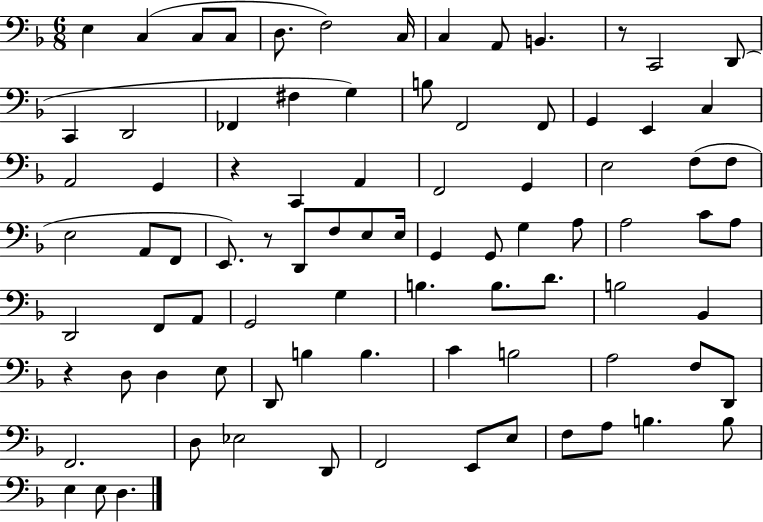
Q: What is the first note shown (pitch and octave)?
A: E3